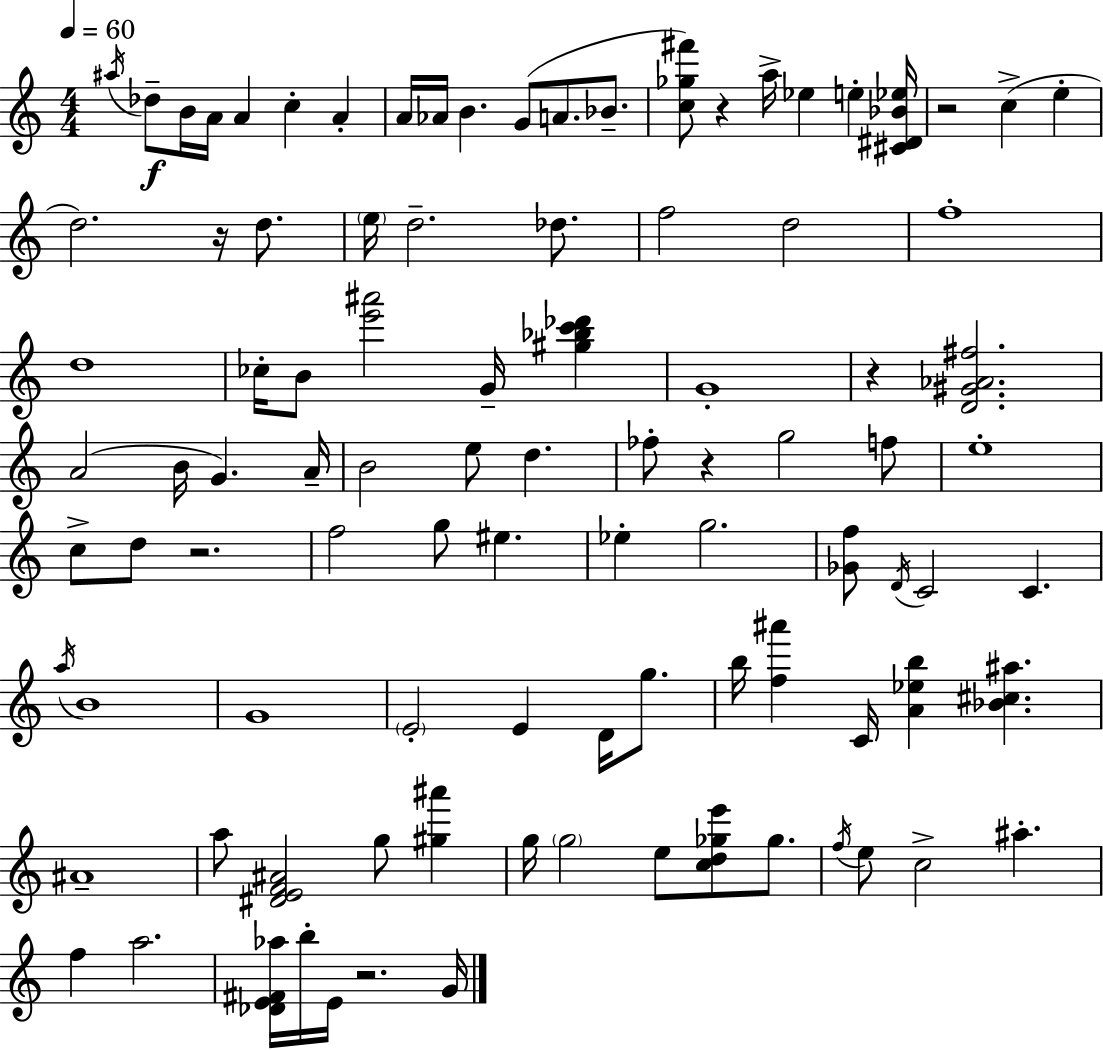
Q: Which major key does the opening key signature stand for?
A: C major